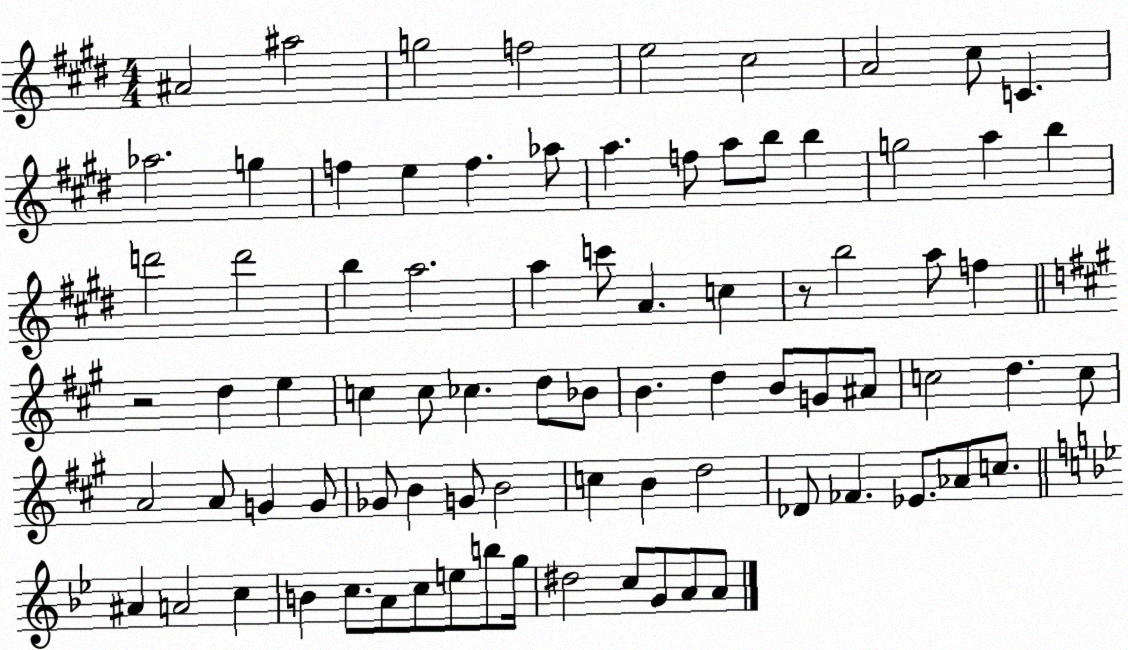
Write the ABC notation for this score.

X:1
T:
M:4/4
L:1/8
K:E
^A4 ^a4 | =g4 =f4 | e4 c4 | A4 c =C3 |
_a6 =g2 | =f2 e2 =f3 _a | a3 =f a b b2 | =g4 a2 b2 |
=d'4 =d'4 | b2 a6 | a2 =c' A3 =c2 | z b4 a =f2 ||
K:A
z4 d2 e2 | =c2 =c _c3 d _B | B3 d2 B =G ^A | =c4 d3 =c |
A4 A =G2 =G | _G B2 =G B4 | =c2 B2 d4 | _D _F3 _E3/2 _A =c3/2 ||
K:Gm
^A2 =A4 c2 | =B2 c3/2 A c =e =b g/2 | ^d4 c G A A |]